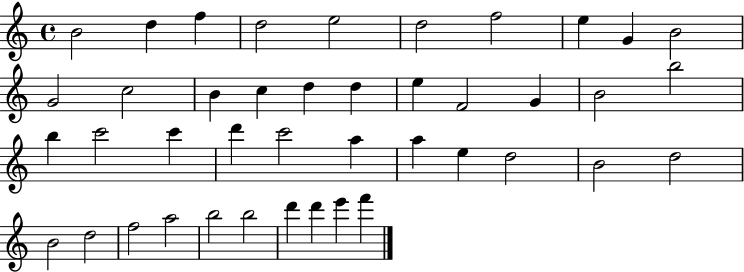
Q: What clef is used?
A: treble